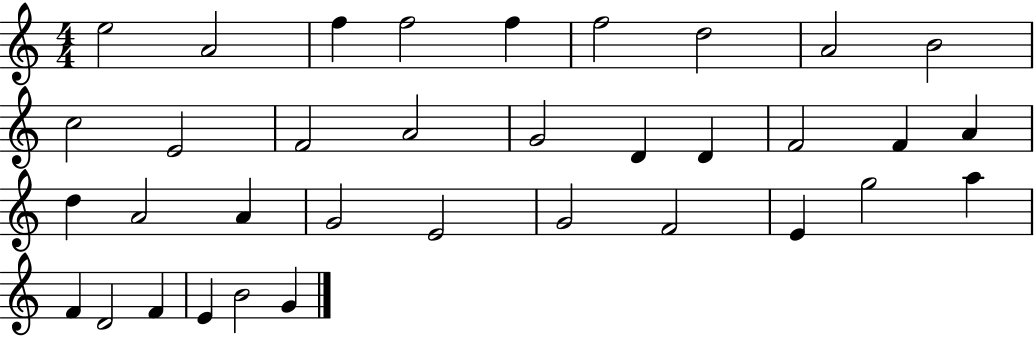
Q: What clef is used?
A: treble